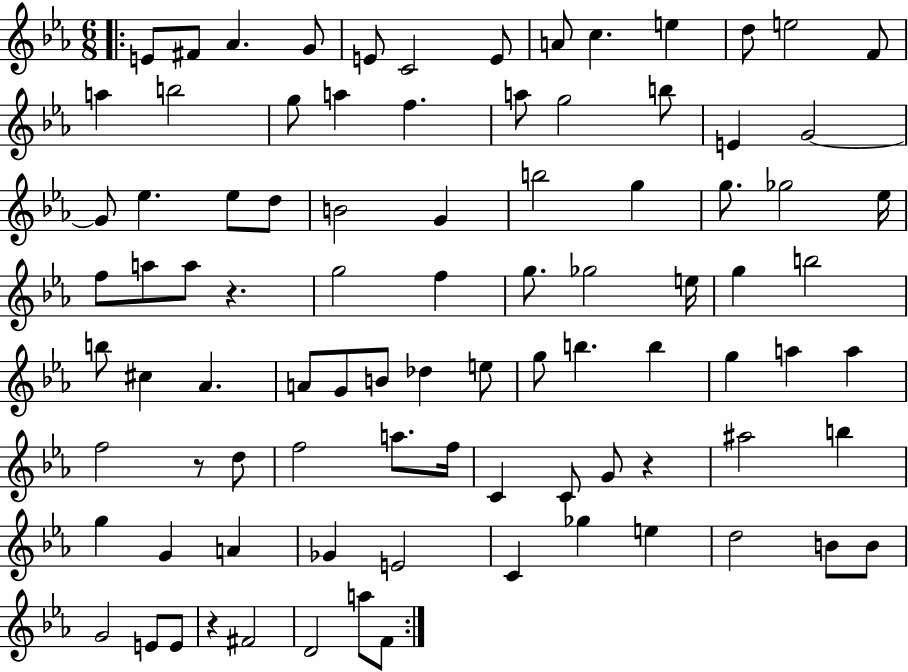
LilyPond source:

{
  \clef treble
  \numericTimeSignature
  \time 6/8
  \key ees \major
  \repeat volta 2 { \bar ".|:" e'8 fis'8 aes'4. g'8 | e'8 c'2 e'8 | a'8 c''4. e''4 | d''8 e''2 f'8 | \break a''4 b''2 | g''8 a''4 f''4. | a''8 g''2 b''8 | e'4 g'2~ | \break g'8 ees''4. ees''8 d''8 | b'2 g'4 | b''2 g''4 | g''8. ges''2 ees''16 | \break f''8 a''8 a''8 r4. | g''2 f''4 | g''8. ges''2 e''16 | g''4 b''2 | \break b''8 cis''4 aes'4. | a'8 g'8 b'8 des''4 e''8 | g''8 b''4. b''4 | g''4 a''4 a''4 | \break f''2 r8 d''8 | f''2 a''8. f''16 | c'4 c'8 g'8 r4 | ais''2 b''4 | \break g''4 g'4 a'4 | ges'4 e'2 | c'4 ges''4 e''4 | d''2 b'8 b'8 | \break g'2 e'8 e'8 | r4 fis'2 | d'2 a''8 f'8 | }
}